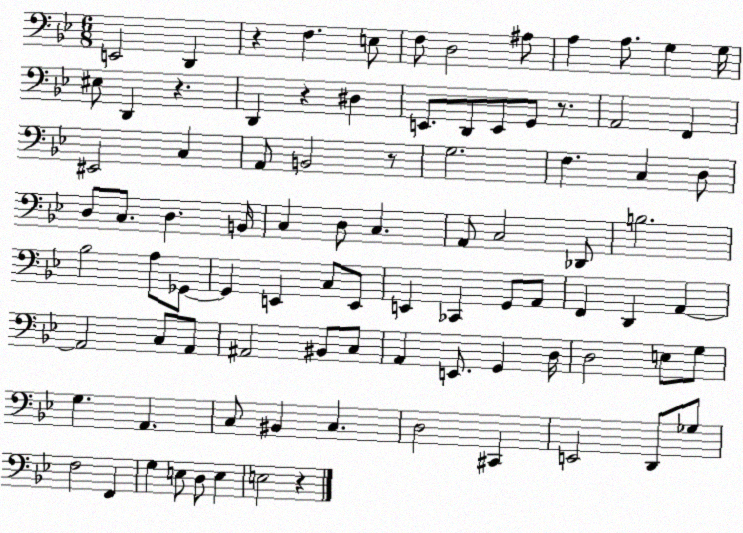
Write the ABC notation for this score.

X:1
T:
M:6/8
L:1/8
K:Bb clef=bass
=E,,4 D,,2 | z2 F,3 =E, | F, D,4 ^A, | A,2 A,3/2 G,2 G,/2 |
^E, D,,2 z3 | D,,2 z2 ^D,2 | =E,,3/2 D,, =E,, G,, z3/2 | A,,4 F,,2 |
^E,,4 C,2 | A,, =B,,4 z | G,6 | F,3 C,2 D, |
D, C,3/2 D,3 =B,,/2 | C,2 D, C,3 | A,, C,4 _D,, | =B,6 |
B,4 A, _G,,- | _G,,2 =E,,2 C, =E,, | =E,,2 _C,,2 G,, A,, | F,,2 D,,2 A,,2- |
A,,4 C, A,, | ^A,,4 ^B,, C, | A,,2 =E,,3/2 G,,2 D,/2 | D,4 =E, G, |
G,3 A,,3 | C, ^B,,2 C,3 | D,4 ^C,,2 | =E,,4 D,, _G, |
F,4 F,,2 | G,2 =E, D, =E,2 | =E,4 z2 |]